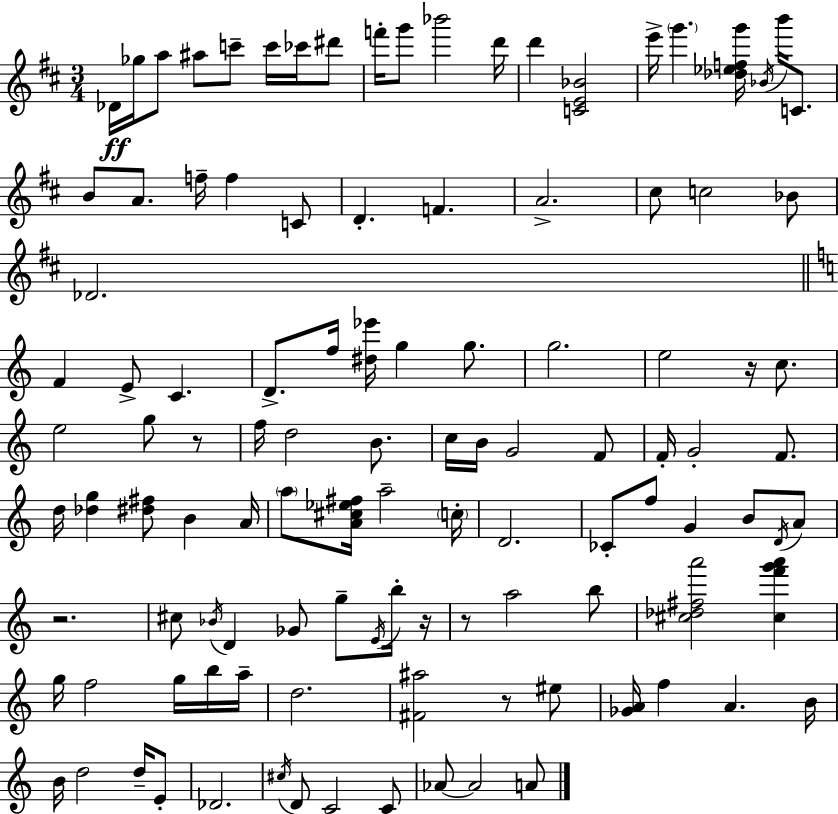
X:1
T:
M:3/4
L:1/8
K:D
!ff!_D/2 _g/2 a ^a !tenuto!=c' =c'/2 _c'/2 ^d' | .=f'/2 g' _b'4 d'/2 | d'2 [=CE_B]4 | !accent!e'/2 g'3 [_d_e=fg']/2 {/_B/2} =b'/2 =C3/2 |
B A3/2 !tenuto!=f/2 =f2 =C | .D3 =F3 | !accent!A6 | c =c4 _B |
_D6 ||
K:Am
F2 !accent!E C3 | !accent!D3/2 f/2 [^d_e']/2 g2 g3/2 | g6 | e4 z/2 c3/2 |
e4 g z | f/2 d4 B3/2 | c/2 B/2 G4 F | .F/2 .G4 F3/2 |
d/2 [_dg]2 [^d^f] B2 A/2 | a [A^c_e^f]/2 !tenuto!a4 .=c/2 | D6 | ._C f G2 B {/D/2} A |
z6 | ^c {/_B/2} D2 _G !tenuto!=g {/E/2} .=b/2 z/2 | z a4 b | [^c_d^fa']4 [^c=f'g'a']2 |
g/2 f4 g/2 b/2 !tenuto!a/2 | d6 | [^F^a]4 z ^e | [_GA]/2 f2 A3 B/2 |
B/2 d4 !tenuto!d/2 .E | _D6 | {/^c/2} D =C4 =C | _A- _A4 =A |]